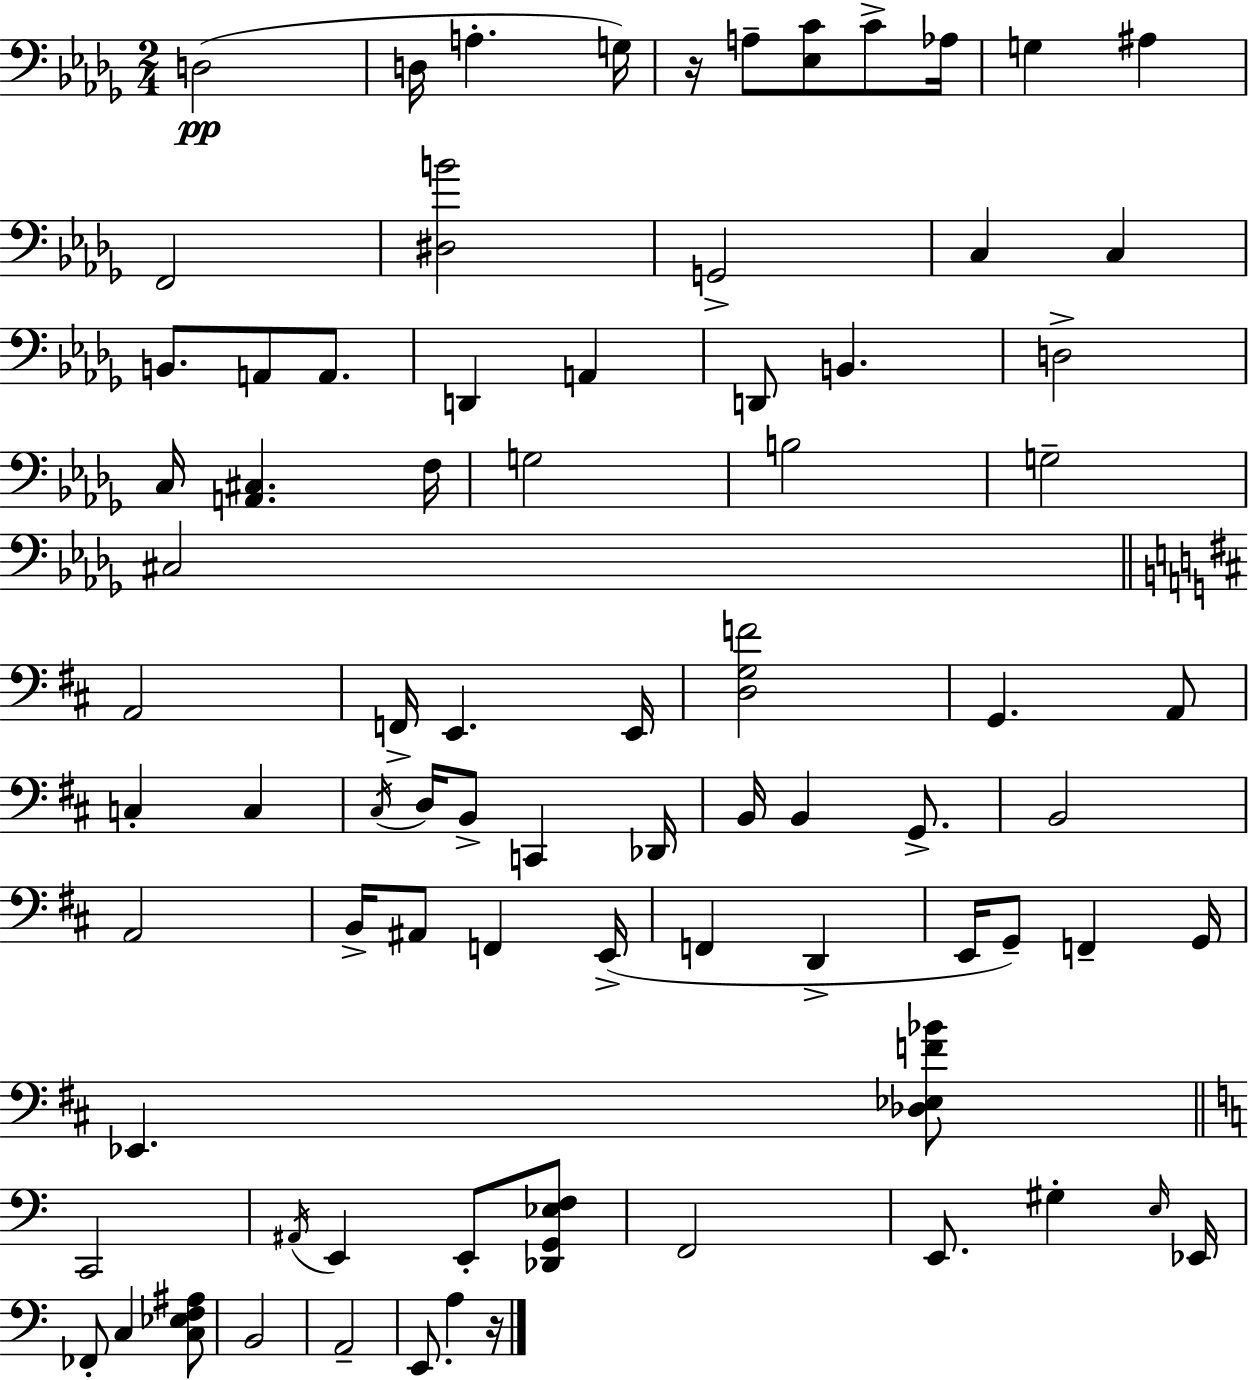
X:1
T:
M:2/4
L:1/8
K:Bbm clef=bass
(!pp!=D,4 | =D,/2 .=A,3 =G,/2) | z/2 !tenuto!=A, [E,C] !accent!C _A,/2 | =G,2 ^A,2 |
F,,4 | [^D,=B]4 | !accent!=G,,4 | C,2 C,2 |
=B,,3/2 =A,, =A,,3/2 | =D,,2 =A,,2 | =D,, =B,,3 | !accent!=D,4 |
C,/2 [=A,,^C,]3 F,/2 | =G,4 | =B,4 | !tenuto!=G,4 |
^C,4 ||
K:D clef=bass
A,,4 | !accent!=F,,/2 E,,3 E,,/2 | [D,G,=F]4 | G,,3 A,, |
.=C,2 =C,2 | {/C,/2} D,/2 !accent!B,, =C,,2 _D,,/2 | B,,/2 B,,2 !accent!G,,3/2 | B,,4 |
A,,4 | !accent!B,,/2 ^A,, =F,,2 (!accent!E,,/2 | =F,,2 !accent!D,,2 | E,,/2 !tenuto!G,,) !tenuto!=F,,2 G,,/2 |
_E,,3 [_D,_E,=F_B] ||
K:C clef=bass
C,,4 | {/^A,,/2} E,,2 .E,, [_D,,G,,_E,F,] | F,,4 | E,,3/2 .^G,2 {E,/2} _E,,/2 |
._F,, C,2 [C,_E,=F,^A,] | B,,4 | !tenuto!A,,4 | E,,3/2 A,2 z/2 |]